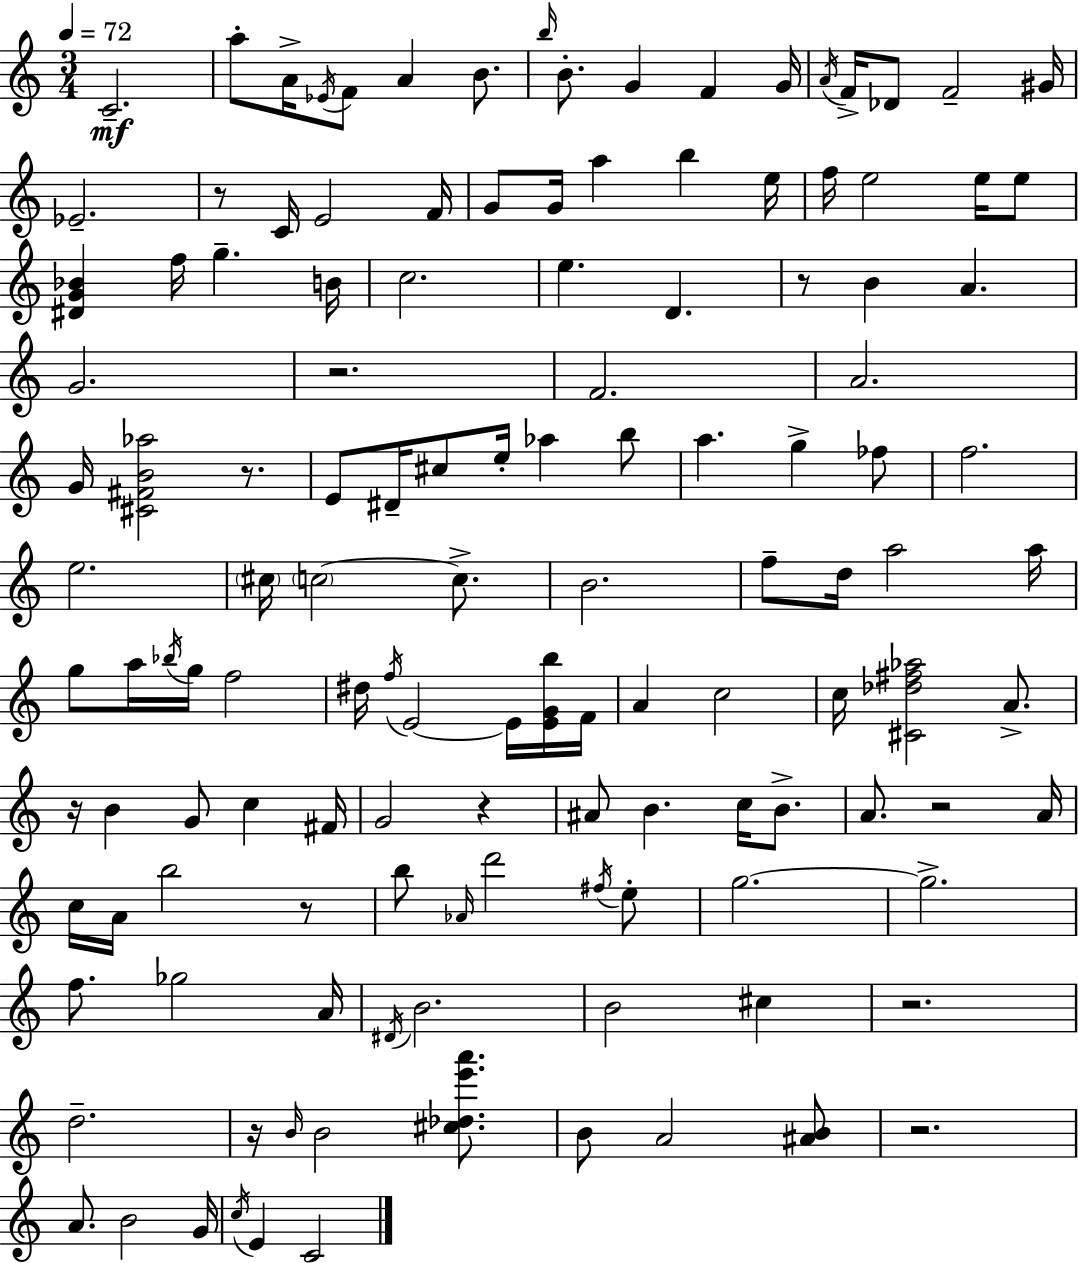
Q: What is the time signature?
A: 3/4